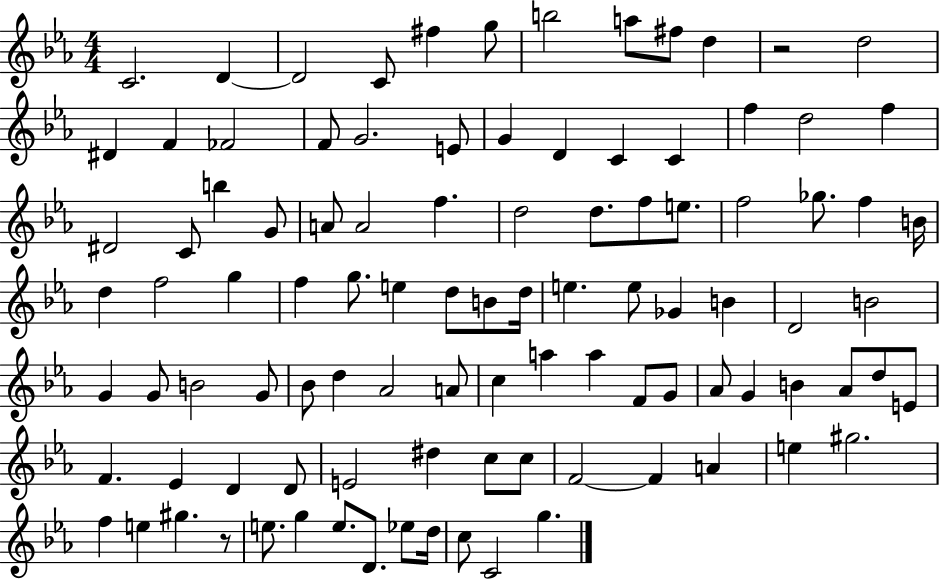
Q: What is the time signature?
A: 4/4